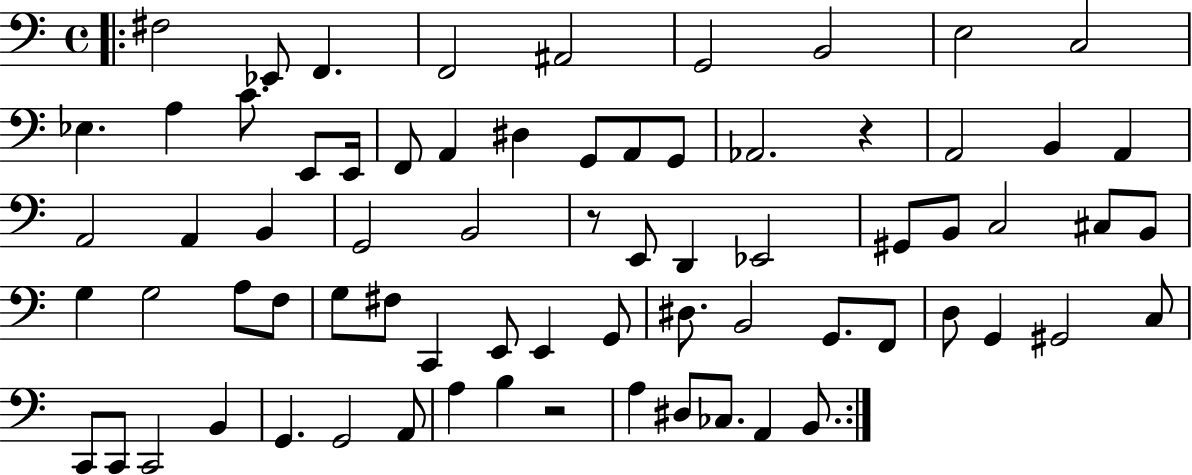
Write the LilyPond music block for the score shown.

{
  \clef bass
  \time 4/4
  \defaultTimeSignature
  \key c \major
  \repeat volta 2 { \bar ".|:" fis2 ees,8 f,4. | f,2 ais,2 | g,2 b,2 | e2 c2 | \break ees4. a4 c'8. e,8 e,16 | f,8 a,4 dis4 g,8 a,8 g,8 | aes,2. r4 | a,2 b,4 a,4 | \break a,2 a,4 b,4 | g,2 b,2 | r8 e,8 d,4 ees,2 | gis,8 b,8 c2 cis8 b,8 | \break g4 g2 a8 f8 | g8 fis8 c,4 e,8 e,4 g,8 | dis8. b,2 g,8. f,8 | d8 g,4 gis,2 c8 | \break c,8 c,8 c,2 b,4 | g,4. g,2 a,8 | a4 b4 r2 | a4 dis8 ces8. a,4 b,8. | \break }
}